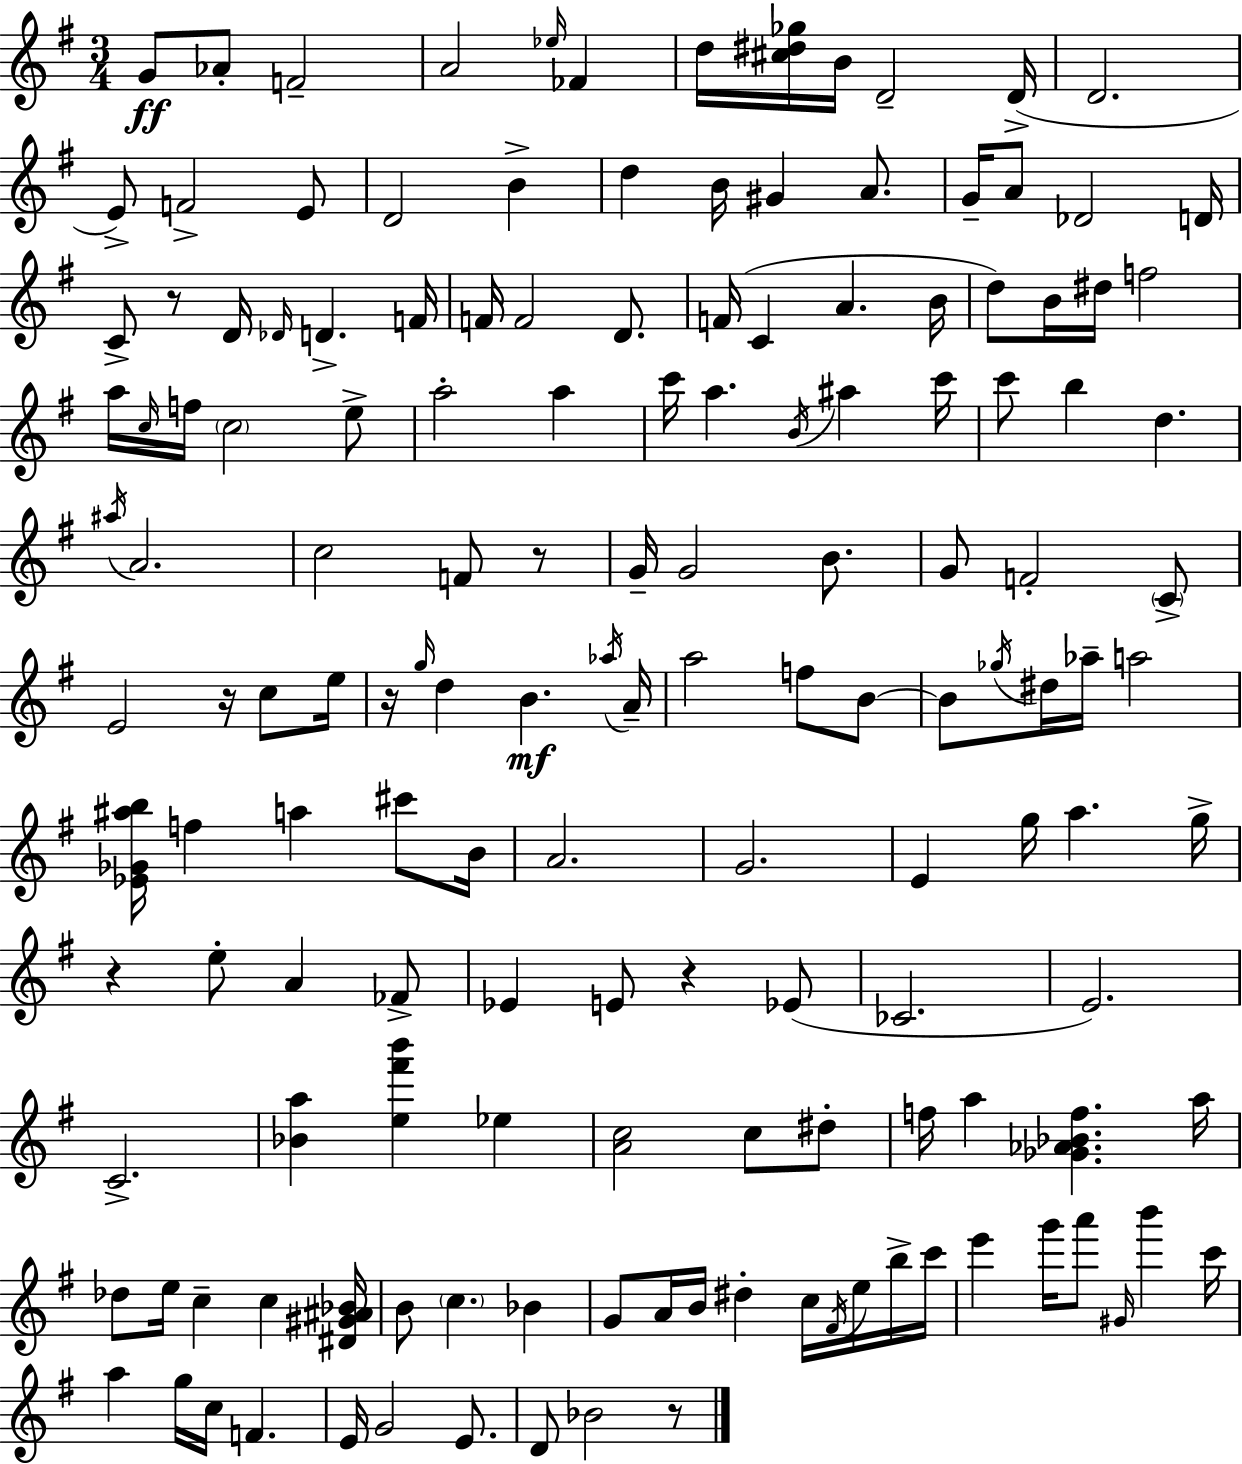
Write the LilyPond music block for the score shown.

{
  \clef treble
  \numericTimeSignature
  \time 3/4
  \key g \major
  g'8\ff aes'8-. f'2-- | a'2 \grace { ees''16 } fes'4 | d''16 <cis'' dis'' ges''>16 b'16 d'2-- d'16->( | d'2. | \break e'8->) f'2-> e'8 | d'2 b'4-> | d''4 b'16 gis'4 a'8. | g'16-- a'8 des'2 d'16 | \break c'8-> r8 d'16 \grace { des'16 } d'4.-> f'16 | f'16 f'2 d'8. | f'16( c'4 a'4. b'16 | d''8) b'16 dis''16 f''2 | \break a''16 \grace { c''16 } f''16 \parenthesize c''2 e''8-> | a''2-. a''4 | c'''16 a''4. \acciaccatura { b'16 } ais''4 c'''16 | c'''8 b''4 d''4. | \break \acciaccatura { ais''16 } a'2. | c''2 f'8 r8 | g'16-- g'2 b'8. | g'8 f'2-. \parenthesize c'8-> | \break e'2 r16 c''8 e''16 | r16 \grace { g''16 } d''4 b'4.\mf \acciaccatura { aes''16 } a'16-- | a''2 f''8 b'8~ | b'8 \acciaccatura { ges''16 } dis''16 aes''16-- a''2 | \break <ees' ges' ais'' b''>16 f''4 a''4 cis'''8 b'16 | a'2. | g'2. | e'4 g''16 a''4. g''16-> | \break r4 e''8-. a'4 fes'8-> | ees'4 e'8 r4 ees'8( | ces'2. | e'2.) | \break c'2.-> | <bes' a''>4 <e'' fis''' b'''>4 ees''4 | <a' c''>2 c''8 dis''8-. | f''16 a''4 <ges' aes' bes' f''>4. a''16 | \break des''8 e''16 c''4-- c''4 <dis' gis' ais' bes'>16 | b'8 \parenthesize c''4. bes'4 | g'8 a'16 b'16 dis''4-. c''16 \acciaccatura { fis'16 } e''16 b''16-> c'''16 | e'''4 g'''16 a'''8 \grace { gis'16 } b'''4 c'''16 | \break a''4 g''16 c''16 f'4. | e'16 g'2 e'8. | d'8 bes'2 r8 | \bar "|."
}